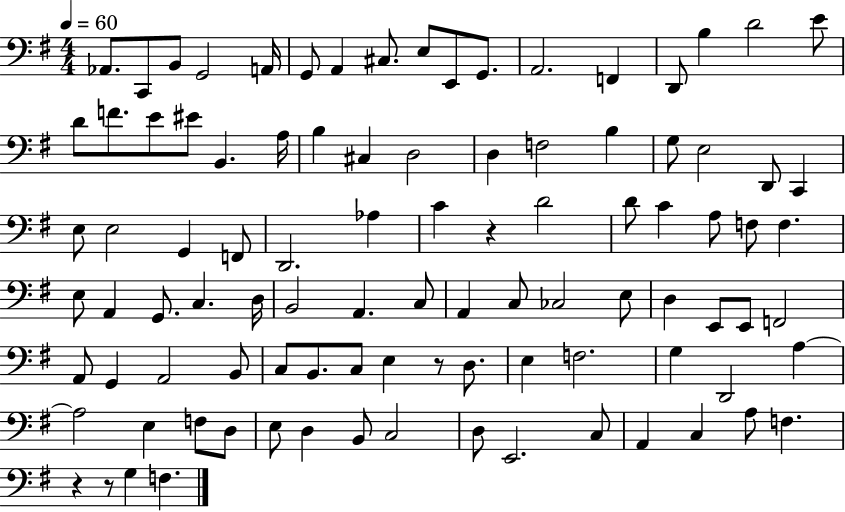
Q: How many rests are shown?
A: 4